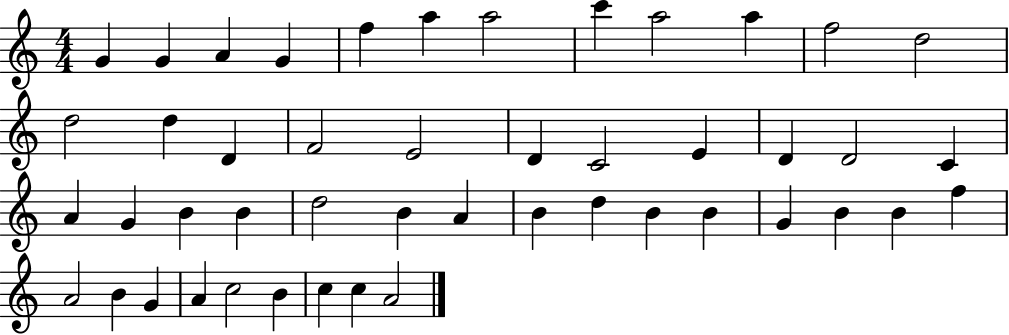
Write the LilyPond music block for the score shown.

{
  \clef treble
  \numericTimeSignature
  \time 4/4
  \key c \major
  g'4 g'4 a'4 g'4 | f''4 a''4 a''2 | c'''4 a''2 a''4 | f''2 d''2 | \break d''2 d''4 d'4 | f'2 e'2 | d'4 c'2 e'4 | d'4 d'2 c'4 | \break a'4 g'4 b'4 b'4 | d''2 b'4 a'4 | b'4 d''4 b'4 b'4 | g'4 b'4 b'4 f''4 | \break a'2 b'4 g'4 | a'4 c''2 b'4 | c''4 c''4 a'2 | \bar "|."
}